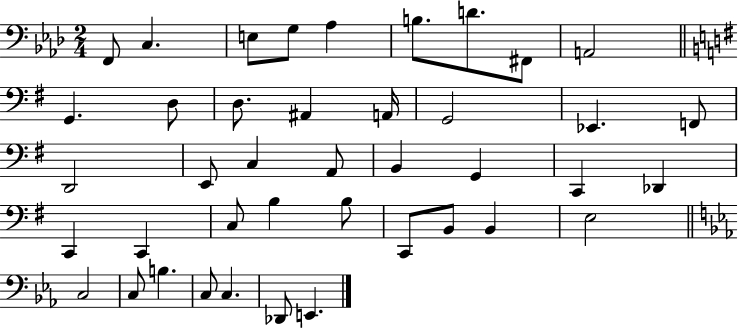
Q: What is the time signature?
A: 2/4